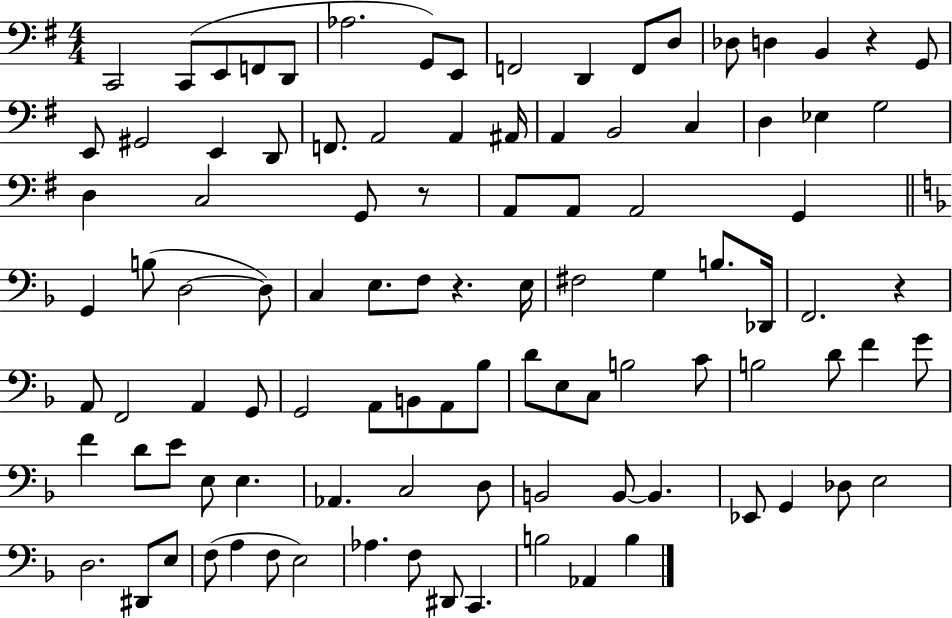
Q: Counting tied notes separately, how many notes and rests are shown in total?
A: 101